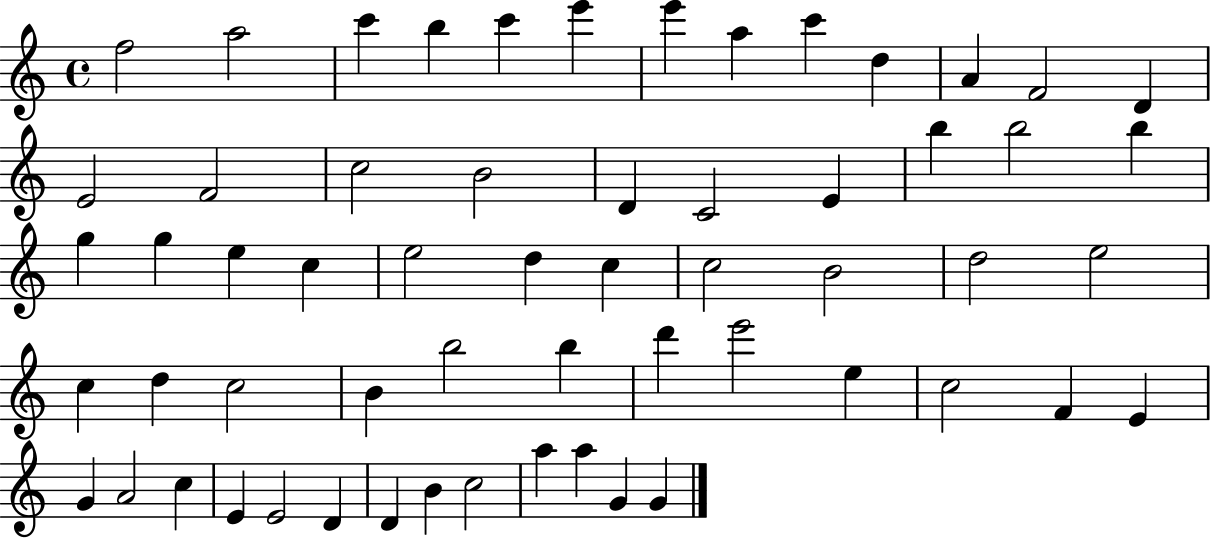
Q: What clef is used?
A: treble